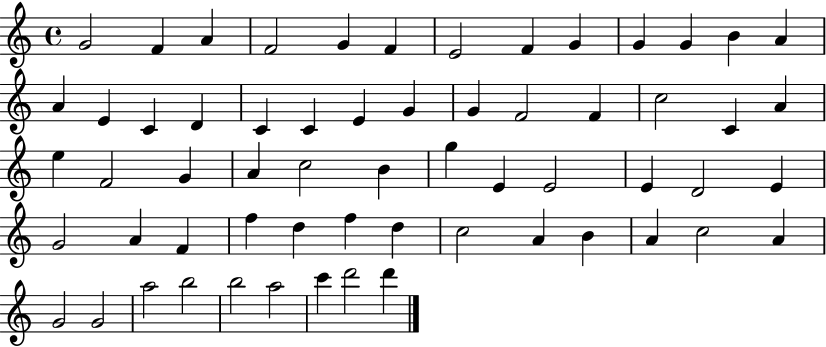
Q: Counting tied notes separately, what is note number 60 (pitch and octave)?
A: D6